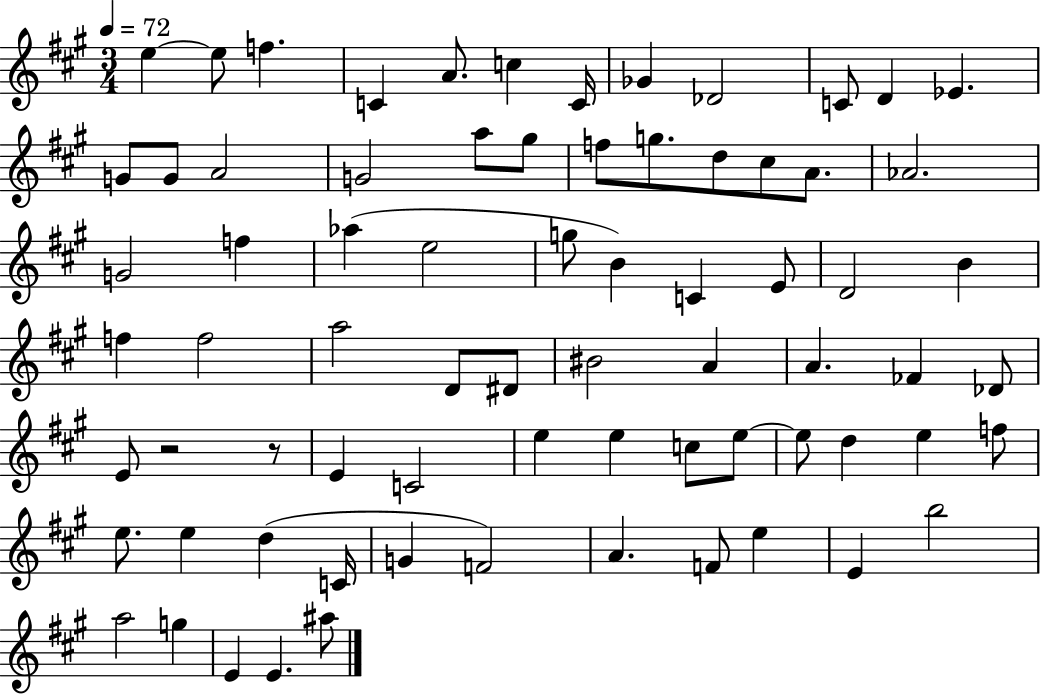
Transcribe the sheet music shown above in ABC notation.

X:1
T:
M:3/4
L:1/8
Q:1/4=72
K:A
e2- e =f3 | =C2 A3/2 =c2 =C/2 | _G2 _D4 | =C D2 _E3 |
=G =G A4 | =G4 a ^g | =f =g3/2 d c A3/2 | _A6 |
=G4 =f2 | (_a2 e4 | =g B2) =C2 E | D4 B2 |
=f2 =f4 | a4 D ^D | ^B4 A2 | A3 _F2 _D |
E z4 z | E2 =C4 | e2 e2 =c e- | e d2 e2 =f |
e3/2 e2 (d2 =C/2 | =G2 =F4) | A3 =F e2 | E2 b4 |
a4 =g2 | E2 E3 ^a |]